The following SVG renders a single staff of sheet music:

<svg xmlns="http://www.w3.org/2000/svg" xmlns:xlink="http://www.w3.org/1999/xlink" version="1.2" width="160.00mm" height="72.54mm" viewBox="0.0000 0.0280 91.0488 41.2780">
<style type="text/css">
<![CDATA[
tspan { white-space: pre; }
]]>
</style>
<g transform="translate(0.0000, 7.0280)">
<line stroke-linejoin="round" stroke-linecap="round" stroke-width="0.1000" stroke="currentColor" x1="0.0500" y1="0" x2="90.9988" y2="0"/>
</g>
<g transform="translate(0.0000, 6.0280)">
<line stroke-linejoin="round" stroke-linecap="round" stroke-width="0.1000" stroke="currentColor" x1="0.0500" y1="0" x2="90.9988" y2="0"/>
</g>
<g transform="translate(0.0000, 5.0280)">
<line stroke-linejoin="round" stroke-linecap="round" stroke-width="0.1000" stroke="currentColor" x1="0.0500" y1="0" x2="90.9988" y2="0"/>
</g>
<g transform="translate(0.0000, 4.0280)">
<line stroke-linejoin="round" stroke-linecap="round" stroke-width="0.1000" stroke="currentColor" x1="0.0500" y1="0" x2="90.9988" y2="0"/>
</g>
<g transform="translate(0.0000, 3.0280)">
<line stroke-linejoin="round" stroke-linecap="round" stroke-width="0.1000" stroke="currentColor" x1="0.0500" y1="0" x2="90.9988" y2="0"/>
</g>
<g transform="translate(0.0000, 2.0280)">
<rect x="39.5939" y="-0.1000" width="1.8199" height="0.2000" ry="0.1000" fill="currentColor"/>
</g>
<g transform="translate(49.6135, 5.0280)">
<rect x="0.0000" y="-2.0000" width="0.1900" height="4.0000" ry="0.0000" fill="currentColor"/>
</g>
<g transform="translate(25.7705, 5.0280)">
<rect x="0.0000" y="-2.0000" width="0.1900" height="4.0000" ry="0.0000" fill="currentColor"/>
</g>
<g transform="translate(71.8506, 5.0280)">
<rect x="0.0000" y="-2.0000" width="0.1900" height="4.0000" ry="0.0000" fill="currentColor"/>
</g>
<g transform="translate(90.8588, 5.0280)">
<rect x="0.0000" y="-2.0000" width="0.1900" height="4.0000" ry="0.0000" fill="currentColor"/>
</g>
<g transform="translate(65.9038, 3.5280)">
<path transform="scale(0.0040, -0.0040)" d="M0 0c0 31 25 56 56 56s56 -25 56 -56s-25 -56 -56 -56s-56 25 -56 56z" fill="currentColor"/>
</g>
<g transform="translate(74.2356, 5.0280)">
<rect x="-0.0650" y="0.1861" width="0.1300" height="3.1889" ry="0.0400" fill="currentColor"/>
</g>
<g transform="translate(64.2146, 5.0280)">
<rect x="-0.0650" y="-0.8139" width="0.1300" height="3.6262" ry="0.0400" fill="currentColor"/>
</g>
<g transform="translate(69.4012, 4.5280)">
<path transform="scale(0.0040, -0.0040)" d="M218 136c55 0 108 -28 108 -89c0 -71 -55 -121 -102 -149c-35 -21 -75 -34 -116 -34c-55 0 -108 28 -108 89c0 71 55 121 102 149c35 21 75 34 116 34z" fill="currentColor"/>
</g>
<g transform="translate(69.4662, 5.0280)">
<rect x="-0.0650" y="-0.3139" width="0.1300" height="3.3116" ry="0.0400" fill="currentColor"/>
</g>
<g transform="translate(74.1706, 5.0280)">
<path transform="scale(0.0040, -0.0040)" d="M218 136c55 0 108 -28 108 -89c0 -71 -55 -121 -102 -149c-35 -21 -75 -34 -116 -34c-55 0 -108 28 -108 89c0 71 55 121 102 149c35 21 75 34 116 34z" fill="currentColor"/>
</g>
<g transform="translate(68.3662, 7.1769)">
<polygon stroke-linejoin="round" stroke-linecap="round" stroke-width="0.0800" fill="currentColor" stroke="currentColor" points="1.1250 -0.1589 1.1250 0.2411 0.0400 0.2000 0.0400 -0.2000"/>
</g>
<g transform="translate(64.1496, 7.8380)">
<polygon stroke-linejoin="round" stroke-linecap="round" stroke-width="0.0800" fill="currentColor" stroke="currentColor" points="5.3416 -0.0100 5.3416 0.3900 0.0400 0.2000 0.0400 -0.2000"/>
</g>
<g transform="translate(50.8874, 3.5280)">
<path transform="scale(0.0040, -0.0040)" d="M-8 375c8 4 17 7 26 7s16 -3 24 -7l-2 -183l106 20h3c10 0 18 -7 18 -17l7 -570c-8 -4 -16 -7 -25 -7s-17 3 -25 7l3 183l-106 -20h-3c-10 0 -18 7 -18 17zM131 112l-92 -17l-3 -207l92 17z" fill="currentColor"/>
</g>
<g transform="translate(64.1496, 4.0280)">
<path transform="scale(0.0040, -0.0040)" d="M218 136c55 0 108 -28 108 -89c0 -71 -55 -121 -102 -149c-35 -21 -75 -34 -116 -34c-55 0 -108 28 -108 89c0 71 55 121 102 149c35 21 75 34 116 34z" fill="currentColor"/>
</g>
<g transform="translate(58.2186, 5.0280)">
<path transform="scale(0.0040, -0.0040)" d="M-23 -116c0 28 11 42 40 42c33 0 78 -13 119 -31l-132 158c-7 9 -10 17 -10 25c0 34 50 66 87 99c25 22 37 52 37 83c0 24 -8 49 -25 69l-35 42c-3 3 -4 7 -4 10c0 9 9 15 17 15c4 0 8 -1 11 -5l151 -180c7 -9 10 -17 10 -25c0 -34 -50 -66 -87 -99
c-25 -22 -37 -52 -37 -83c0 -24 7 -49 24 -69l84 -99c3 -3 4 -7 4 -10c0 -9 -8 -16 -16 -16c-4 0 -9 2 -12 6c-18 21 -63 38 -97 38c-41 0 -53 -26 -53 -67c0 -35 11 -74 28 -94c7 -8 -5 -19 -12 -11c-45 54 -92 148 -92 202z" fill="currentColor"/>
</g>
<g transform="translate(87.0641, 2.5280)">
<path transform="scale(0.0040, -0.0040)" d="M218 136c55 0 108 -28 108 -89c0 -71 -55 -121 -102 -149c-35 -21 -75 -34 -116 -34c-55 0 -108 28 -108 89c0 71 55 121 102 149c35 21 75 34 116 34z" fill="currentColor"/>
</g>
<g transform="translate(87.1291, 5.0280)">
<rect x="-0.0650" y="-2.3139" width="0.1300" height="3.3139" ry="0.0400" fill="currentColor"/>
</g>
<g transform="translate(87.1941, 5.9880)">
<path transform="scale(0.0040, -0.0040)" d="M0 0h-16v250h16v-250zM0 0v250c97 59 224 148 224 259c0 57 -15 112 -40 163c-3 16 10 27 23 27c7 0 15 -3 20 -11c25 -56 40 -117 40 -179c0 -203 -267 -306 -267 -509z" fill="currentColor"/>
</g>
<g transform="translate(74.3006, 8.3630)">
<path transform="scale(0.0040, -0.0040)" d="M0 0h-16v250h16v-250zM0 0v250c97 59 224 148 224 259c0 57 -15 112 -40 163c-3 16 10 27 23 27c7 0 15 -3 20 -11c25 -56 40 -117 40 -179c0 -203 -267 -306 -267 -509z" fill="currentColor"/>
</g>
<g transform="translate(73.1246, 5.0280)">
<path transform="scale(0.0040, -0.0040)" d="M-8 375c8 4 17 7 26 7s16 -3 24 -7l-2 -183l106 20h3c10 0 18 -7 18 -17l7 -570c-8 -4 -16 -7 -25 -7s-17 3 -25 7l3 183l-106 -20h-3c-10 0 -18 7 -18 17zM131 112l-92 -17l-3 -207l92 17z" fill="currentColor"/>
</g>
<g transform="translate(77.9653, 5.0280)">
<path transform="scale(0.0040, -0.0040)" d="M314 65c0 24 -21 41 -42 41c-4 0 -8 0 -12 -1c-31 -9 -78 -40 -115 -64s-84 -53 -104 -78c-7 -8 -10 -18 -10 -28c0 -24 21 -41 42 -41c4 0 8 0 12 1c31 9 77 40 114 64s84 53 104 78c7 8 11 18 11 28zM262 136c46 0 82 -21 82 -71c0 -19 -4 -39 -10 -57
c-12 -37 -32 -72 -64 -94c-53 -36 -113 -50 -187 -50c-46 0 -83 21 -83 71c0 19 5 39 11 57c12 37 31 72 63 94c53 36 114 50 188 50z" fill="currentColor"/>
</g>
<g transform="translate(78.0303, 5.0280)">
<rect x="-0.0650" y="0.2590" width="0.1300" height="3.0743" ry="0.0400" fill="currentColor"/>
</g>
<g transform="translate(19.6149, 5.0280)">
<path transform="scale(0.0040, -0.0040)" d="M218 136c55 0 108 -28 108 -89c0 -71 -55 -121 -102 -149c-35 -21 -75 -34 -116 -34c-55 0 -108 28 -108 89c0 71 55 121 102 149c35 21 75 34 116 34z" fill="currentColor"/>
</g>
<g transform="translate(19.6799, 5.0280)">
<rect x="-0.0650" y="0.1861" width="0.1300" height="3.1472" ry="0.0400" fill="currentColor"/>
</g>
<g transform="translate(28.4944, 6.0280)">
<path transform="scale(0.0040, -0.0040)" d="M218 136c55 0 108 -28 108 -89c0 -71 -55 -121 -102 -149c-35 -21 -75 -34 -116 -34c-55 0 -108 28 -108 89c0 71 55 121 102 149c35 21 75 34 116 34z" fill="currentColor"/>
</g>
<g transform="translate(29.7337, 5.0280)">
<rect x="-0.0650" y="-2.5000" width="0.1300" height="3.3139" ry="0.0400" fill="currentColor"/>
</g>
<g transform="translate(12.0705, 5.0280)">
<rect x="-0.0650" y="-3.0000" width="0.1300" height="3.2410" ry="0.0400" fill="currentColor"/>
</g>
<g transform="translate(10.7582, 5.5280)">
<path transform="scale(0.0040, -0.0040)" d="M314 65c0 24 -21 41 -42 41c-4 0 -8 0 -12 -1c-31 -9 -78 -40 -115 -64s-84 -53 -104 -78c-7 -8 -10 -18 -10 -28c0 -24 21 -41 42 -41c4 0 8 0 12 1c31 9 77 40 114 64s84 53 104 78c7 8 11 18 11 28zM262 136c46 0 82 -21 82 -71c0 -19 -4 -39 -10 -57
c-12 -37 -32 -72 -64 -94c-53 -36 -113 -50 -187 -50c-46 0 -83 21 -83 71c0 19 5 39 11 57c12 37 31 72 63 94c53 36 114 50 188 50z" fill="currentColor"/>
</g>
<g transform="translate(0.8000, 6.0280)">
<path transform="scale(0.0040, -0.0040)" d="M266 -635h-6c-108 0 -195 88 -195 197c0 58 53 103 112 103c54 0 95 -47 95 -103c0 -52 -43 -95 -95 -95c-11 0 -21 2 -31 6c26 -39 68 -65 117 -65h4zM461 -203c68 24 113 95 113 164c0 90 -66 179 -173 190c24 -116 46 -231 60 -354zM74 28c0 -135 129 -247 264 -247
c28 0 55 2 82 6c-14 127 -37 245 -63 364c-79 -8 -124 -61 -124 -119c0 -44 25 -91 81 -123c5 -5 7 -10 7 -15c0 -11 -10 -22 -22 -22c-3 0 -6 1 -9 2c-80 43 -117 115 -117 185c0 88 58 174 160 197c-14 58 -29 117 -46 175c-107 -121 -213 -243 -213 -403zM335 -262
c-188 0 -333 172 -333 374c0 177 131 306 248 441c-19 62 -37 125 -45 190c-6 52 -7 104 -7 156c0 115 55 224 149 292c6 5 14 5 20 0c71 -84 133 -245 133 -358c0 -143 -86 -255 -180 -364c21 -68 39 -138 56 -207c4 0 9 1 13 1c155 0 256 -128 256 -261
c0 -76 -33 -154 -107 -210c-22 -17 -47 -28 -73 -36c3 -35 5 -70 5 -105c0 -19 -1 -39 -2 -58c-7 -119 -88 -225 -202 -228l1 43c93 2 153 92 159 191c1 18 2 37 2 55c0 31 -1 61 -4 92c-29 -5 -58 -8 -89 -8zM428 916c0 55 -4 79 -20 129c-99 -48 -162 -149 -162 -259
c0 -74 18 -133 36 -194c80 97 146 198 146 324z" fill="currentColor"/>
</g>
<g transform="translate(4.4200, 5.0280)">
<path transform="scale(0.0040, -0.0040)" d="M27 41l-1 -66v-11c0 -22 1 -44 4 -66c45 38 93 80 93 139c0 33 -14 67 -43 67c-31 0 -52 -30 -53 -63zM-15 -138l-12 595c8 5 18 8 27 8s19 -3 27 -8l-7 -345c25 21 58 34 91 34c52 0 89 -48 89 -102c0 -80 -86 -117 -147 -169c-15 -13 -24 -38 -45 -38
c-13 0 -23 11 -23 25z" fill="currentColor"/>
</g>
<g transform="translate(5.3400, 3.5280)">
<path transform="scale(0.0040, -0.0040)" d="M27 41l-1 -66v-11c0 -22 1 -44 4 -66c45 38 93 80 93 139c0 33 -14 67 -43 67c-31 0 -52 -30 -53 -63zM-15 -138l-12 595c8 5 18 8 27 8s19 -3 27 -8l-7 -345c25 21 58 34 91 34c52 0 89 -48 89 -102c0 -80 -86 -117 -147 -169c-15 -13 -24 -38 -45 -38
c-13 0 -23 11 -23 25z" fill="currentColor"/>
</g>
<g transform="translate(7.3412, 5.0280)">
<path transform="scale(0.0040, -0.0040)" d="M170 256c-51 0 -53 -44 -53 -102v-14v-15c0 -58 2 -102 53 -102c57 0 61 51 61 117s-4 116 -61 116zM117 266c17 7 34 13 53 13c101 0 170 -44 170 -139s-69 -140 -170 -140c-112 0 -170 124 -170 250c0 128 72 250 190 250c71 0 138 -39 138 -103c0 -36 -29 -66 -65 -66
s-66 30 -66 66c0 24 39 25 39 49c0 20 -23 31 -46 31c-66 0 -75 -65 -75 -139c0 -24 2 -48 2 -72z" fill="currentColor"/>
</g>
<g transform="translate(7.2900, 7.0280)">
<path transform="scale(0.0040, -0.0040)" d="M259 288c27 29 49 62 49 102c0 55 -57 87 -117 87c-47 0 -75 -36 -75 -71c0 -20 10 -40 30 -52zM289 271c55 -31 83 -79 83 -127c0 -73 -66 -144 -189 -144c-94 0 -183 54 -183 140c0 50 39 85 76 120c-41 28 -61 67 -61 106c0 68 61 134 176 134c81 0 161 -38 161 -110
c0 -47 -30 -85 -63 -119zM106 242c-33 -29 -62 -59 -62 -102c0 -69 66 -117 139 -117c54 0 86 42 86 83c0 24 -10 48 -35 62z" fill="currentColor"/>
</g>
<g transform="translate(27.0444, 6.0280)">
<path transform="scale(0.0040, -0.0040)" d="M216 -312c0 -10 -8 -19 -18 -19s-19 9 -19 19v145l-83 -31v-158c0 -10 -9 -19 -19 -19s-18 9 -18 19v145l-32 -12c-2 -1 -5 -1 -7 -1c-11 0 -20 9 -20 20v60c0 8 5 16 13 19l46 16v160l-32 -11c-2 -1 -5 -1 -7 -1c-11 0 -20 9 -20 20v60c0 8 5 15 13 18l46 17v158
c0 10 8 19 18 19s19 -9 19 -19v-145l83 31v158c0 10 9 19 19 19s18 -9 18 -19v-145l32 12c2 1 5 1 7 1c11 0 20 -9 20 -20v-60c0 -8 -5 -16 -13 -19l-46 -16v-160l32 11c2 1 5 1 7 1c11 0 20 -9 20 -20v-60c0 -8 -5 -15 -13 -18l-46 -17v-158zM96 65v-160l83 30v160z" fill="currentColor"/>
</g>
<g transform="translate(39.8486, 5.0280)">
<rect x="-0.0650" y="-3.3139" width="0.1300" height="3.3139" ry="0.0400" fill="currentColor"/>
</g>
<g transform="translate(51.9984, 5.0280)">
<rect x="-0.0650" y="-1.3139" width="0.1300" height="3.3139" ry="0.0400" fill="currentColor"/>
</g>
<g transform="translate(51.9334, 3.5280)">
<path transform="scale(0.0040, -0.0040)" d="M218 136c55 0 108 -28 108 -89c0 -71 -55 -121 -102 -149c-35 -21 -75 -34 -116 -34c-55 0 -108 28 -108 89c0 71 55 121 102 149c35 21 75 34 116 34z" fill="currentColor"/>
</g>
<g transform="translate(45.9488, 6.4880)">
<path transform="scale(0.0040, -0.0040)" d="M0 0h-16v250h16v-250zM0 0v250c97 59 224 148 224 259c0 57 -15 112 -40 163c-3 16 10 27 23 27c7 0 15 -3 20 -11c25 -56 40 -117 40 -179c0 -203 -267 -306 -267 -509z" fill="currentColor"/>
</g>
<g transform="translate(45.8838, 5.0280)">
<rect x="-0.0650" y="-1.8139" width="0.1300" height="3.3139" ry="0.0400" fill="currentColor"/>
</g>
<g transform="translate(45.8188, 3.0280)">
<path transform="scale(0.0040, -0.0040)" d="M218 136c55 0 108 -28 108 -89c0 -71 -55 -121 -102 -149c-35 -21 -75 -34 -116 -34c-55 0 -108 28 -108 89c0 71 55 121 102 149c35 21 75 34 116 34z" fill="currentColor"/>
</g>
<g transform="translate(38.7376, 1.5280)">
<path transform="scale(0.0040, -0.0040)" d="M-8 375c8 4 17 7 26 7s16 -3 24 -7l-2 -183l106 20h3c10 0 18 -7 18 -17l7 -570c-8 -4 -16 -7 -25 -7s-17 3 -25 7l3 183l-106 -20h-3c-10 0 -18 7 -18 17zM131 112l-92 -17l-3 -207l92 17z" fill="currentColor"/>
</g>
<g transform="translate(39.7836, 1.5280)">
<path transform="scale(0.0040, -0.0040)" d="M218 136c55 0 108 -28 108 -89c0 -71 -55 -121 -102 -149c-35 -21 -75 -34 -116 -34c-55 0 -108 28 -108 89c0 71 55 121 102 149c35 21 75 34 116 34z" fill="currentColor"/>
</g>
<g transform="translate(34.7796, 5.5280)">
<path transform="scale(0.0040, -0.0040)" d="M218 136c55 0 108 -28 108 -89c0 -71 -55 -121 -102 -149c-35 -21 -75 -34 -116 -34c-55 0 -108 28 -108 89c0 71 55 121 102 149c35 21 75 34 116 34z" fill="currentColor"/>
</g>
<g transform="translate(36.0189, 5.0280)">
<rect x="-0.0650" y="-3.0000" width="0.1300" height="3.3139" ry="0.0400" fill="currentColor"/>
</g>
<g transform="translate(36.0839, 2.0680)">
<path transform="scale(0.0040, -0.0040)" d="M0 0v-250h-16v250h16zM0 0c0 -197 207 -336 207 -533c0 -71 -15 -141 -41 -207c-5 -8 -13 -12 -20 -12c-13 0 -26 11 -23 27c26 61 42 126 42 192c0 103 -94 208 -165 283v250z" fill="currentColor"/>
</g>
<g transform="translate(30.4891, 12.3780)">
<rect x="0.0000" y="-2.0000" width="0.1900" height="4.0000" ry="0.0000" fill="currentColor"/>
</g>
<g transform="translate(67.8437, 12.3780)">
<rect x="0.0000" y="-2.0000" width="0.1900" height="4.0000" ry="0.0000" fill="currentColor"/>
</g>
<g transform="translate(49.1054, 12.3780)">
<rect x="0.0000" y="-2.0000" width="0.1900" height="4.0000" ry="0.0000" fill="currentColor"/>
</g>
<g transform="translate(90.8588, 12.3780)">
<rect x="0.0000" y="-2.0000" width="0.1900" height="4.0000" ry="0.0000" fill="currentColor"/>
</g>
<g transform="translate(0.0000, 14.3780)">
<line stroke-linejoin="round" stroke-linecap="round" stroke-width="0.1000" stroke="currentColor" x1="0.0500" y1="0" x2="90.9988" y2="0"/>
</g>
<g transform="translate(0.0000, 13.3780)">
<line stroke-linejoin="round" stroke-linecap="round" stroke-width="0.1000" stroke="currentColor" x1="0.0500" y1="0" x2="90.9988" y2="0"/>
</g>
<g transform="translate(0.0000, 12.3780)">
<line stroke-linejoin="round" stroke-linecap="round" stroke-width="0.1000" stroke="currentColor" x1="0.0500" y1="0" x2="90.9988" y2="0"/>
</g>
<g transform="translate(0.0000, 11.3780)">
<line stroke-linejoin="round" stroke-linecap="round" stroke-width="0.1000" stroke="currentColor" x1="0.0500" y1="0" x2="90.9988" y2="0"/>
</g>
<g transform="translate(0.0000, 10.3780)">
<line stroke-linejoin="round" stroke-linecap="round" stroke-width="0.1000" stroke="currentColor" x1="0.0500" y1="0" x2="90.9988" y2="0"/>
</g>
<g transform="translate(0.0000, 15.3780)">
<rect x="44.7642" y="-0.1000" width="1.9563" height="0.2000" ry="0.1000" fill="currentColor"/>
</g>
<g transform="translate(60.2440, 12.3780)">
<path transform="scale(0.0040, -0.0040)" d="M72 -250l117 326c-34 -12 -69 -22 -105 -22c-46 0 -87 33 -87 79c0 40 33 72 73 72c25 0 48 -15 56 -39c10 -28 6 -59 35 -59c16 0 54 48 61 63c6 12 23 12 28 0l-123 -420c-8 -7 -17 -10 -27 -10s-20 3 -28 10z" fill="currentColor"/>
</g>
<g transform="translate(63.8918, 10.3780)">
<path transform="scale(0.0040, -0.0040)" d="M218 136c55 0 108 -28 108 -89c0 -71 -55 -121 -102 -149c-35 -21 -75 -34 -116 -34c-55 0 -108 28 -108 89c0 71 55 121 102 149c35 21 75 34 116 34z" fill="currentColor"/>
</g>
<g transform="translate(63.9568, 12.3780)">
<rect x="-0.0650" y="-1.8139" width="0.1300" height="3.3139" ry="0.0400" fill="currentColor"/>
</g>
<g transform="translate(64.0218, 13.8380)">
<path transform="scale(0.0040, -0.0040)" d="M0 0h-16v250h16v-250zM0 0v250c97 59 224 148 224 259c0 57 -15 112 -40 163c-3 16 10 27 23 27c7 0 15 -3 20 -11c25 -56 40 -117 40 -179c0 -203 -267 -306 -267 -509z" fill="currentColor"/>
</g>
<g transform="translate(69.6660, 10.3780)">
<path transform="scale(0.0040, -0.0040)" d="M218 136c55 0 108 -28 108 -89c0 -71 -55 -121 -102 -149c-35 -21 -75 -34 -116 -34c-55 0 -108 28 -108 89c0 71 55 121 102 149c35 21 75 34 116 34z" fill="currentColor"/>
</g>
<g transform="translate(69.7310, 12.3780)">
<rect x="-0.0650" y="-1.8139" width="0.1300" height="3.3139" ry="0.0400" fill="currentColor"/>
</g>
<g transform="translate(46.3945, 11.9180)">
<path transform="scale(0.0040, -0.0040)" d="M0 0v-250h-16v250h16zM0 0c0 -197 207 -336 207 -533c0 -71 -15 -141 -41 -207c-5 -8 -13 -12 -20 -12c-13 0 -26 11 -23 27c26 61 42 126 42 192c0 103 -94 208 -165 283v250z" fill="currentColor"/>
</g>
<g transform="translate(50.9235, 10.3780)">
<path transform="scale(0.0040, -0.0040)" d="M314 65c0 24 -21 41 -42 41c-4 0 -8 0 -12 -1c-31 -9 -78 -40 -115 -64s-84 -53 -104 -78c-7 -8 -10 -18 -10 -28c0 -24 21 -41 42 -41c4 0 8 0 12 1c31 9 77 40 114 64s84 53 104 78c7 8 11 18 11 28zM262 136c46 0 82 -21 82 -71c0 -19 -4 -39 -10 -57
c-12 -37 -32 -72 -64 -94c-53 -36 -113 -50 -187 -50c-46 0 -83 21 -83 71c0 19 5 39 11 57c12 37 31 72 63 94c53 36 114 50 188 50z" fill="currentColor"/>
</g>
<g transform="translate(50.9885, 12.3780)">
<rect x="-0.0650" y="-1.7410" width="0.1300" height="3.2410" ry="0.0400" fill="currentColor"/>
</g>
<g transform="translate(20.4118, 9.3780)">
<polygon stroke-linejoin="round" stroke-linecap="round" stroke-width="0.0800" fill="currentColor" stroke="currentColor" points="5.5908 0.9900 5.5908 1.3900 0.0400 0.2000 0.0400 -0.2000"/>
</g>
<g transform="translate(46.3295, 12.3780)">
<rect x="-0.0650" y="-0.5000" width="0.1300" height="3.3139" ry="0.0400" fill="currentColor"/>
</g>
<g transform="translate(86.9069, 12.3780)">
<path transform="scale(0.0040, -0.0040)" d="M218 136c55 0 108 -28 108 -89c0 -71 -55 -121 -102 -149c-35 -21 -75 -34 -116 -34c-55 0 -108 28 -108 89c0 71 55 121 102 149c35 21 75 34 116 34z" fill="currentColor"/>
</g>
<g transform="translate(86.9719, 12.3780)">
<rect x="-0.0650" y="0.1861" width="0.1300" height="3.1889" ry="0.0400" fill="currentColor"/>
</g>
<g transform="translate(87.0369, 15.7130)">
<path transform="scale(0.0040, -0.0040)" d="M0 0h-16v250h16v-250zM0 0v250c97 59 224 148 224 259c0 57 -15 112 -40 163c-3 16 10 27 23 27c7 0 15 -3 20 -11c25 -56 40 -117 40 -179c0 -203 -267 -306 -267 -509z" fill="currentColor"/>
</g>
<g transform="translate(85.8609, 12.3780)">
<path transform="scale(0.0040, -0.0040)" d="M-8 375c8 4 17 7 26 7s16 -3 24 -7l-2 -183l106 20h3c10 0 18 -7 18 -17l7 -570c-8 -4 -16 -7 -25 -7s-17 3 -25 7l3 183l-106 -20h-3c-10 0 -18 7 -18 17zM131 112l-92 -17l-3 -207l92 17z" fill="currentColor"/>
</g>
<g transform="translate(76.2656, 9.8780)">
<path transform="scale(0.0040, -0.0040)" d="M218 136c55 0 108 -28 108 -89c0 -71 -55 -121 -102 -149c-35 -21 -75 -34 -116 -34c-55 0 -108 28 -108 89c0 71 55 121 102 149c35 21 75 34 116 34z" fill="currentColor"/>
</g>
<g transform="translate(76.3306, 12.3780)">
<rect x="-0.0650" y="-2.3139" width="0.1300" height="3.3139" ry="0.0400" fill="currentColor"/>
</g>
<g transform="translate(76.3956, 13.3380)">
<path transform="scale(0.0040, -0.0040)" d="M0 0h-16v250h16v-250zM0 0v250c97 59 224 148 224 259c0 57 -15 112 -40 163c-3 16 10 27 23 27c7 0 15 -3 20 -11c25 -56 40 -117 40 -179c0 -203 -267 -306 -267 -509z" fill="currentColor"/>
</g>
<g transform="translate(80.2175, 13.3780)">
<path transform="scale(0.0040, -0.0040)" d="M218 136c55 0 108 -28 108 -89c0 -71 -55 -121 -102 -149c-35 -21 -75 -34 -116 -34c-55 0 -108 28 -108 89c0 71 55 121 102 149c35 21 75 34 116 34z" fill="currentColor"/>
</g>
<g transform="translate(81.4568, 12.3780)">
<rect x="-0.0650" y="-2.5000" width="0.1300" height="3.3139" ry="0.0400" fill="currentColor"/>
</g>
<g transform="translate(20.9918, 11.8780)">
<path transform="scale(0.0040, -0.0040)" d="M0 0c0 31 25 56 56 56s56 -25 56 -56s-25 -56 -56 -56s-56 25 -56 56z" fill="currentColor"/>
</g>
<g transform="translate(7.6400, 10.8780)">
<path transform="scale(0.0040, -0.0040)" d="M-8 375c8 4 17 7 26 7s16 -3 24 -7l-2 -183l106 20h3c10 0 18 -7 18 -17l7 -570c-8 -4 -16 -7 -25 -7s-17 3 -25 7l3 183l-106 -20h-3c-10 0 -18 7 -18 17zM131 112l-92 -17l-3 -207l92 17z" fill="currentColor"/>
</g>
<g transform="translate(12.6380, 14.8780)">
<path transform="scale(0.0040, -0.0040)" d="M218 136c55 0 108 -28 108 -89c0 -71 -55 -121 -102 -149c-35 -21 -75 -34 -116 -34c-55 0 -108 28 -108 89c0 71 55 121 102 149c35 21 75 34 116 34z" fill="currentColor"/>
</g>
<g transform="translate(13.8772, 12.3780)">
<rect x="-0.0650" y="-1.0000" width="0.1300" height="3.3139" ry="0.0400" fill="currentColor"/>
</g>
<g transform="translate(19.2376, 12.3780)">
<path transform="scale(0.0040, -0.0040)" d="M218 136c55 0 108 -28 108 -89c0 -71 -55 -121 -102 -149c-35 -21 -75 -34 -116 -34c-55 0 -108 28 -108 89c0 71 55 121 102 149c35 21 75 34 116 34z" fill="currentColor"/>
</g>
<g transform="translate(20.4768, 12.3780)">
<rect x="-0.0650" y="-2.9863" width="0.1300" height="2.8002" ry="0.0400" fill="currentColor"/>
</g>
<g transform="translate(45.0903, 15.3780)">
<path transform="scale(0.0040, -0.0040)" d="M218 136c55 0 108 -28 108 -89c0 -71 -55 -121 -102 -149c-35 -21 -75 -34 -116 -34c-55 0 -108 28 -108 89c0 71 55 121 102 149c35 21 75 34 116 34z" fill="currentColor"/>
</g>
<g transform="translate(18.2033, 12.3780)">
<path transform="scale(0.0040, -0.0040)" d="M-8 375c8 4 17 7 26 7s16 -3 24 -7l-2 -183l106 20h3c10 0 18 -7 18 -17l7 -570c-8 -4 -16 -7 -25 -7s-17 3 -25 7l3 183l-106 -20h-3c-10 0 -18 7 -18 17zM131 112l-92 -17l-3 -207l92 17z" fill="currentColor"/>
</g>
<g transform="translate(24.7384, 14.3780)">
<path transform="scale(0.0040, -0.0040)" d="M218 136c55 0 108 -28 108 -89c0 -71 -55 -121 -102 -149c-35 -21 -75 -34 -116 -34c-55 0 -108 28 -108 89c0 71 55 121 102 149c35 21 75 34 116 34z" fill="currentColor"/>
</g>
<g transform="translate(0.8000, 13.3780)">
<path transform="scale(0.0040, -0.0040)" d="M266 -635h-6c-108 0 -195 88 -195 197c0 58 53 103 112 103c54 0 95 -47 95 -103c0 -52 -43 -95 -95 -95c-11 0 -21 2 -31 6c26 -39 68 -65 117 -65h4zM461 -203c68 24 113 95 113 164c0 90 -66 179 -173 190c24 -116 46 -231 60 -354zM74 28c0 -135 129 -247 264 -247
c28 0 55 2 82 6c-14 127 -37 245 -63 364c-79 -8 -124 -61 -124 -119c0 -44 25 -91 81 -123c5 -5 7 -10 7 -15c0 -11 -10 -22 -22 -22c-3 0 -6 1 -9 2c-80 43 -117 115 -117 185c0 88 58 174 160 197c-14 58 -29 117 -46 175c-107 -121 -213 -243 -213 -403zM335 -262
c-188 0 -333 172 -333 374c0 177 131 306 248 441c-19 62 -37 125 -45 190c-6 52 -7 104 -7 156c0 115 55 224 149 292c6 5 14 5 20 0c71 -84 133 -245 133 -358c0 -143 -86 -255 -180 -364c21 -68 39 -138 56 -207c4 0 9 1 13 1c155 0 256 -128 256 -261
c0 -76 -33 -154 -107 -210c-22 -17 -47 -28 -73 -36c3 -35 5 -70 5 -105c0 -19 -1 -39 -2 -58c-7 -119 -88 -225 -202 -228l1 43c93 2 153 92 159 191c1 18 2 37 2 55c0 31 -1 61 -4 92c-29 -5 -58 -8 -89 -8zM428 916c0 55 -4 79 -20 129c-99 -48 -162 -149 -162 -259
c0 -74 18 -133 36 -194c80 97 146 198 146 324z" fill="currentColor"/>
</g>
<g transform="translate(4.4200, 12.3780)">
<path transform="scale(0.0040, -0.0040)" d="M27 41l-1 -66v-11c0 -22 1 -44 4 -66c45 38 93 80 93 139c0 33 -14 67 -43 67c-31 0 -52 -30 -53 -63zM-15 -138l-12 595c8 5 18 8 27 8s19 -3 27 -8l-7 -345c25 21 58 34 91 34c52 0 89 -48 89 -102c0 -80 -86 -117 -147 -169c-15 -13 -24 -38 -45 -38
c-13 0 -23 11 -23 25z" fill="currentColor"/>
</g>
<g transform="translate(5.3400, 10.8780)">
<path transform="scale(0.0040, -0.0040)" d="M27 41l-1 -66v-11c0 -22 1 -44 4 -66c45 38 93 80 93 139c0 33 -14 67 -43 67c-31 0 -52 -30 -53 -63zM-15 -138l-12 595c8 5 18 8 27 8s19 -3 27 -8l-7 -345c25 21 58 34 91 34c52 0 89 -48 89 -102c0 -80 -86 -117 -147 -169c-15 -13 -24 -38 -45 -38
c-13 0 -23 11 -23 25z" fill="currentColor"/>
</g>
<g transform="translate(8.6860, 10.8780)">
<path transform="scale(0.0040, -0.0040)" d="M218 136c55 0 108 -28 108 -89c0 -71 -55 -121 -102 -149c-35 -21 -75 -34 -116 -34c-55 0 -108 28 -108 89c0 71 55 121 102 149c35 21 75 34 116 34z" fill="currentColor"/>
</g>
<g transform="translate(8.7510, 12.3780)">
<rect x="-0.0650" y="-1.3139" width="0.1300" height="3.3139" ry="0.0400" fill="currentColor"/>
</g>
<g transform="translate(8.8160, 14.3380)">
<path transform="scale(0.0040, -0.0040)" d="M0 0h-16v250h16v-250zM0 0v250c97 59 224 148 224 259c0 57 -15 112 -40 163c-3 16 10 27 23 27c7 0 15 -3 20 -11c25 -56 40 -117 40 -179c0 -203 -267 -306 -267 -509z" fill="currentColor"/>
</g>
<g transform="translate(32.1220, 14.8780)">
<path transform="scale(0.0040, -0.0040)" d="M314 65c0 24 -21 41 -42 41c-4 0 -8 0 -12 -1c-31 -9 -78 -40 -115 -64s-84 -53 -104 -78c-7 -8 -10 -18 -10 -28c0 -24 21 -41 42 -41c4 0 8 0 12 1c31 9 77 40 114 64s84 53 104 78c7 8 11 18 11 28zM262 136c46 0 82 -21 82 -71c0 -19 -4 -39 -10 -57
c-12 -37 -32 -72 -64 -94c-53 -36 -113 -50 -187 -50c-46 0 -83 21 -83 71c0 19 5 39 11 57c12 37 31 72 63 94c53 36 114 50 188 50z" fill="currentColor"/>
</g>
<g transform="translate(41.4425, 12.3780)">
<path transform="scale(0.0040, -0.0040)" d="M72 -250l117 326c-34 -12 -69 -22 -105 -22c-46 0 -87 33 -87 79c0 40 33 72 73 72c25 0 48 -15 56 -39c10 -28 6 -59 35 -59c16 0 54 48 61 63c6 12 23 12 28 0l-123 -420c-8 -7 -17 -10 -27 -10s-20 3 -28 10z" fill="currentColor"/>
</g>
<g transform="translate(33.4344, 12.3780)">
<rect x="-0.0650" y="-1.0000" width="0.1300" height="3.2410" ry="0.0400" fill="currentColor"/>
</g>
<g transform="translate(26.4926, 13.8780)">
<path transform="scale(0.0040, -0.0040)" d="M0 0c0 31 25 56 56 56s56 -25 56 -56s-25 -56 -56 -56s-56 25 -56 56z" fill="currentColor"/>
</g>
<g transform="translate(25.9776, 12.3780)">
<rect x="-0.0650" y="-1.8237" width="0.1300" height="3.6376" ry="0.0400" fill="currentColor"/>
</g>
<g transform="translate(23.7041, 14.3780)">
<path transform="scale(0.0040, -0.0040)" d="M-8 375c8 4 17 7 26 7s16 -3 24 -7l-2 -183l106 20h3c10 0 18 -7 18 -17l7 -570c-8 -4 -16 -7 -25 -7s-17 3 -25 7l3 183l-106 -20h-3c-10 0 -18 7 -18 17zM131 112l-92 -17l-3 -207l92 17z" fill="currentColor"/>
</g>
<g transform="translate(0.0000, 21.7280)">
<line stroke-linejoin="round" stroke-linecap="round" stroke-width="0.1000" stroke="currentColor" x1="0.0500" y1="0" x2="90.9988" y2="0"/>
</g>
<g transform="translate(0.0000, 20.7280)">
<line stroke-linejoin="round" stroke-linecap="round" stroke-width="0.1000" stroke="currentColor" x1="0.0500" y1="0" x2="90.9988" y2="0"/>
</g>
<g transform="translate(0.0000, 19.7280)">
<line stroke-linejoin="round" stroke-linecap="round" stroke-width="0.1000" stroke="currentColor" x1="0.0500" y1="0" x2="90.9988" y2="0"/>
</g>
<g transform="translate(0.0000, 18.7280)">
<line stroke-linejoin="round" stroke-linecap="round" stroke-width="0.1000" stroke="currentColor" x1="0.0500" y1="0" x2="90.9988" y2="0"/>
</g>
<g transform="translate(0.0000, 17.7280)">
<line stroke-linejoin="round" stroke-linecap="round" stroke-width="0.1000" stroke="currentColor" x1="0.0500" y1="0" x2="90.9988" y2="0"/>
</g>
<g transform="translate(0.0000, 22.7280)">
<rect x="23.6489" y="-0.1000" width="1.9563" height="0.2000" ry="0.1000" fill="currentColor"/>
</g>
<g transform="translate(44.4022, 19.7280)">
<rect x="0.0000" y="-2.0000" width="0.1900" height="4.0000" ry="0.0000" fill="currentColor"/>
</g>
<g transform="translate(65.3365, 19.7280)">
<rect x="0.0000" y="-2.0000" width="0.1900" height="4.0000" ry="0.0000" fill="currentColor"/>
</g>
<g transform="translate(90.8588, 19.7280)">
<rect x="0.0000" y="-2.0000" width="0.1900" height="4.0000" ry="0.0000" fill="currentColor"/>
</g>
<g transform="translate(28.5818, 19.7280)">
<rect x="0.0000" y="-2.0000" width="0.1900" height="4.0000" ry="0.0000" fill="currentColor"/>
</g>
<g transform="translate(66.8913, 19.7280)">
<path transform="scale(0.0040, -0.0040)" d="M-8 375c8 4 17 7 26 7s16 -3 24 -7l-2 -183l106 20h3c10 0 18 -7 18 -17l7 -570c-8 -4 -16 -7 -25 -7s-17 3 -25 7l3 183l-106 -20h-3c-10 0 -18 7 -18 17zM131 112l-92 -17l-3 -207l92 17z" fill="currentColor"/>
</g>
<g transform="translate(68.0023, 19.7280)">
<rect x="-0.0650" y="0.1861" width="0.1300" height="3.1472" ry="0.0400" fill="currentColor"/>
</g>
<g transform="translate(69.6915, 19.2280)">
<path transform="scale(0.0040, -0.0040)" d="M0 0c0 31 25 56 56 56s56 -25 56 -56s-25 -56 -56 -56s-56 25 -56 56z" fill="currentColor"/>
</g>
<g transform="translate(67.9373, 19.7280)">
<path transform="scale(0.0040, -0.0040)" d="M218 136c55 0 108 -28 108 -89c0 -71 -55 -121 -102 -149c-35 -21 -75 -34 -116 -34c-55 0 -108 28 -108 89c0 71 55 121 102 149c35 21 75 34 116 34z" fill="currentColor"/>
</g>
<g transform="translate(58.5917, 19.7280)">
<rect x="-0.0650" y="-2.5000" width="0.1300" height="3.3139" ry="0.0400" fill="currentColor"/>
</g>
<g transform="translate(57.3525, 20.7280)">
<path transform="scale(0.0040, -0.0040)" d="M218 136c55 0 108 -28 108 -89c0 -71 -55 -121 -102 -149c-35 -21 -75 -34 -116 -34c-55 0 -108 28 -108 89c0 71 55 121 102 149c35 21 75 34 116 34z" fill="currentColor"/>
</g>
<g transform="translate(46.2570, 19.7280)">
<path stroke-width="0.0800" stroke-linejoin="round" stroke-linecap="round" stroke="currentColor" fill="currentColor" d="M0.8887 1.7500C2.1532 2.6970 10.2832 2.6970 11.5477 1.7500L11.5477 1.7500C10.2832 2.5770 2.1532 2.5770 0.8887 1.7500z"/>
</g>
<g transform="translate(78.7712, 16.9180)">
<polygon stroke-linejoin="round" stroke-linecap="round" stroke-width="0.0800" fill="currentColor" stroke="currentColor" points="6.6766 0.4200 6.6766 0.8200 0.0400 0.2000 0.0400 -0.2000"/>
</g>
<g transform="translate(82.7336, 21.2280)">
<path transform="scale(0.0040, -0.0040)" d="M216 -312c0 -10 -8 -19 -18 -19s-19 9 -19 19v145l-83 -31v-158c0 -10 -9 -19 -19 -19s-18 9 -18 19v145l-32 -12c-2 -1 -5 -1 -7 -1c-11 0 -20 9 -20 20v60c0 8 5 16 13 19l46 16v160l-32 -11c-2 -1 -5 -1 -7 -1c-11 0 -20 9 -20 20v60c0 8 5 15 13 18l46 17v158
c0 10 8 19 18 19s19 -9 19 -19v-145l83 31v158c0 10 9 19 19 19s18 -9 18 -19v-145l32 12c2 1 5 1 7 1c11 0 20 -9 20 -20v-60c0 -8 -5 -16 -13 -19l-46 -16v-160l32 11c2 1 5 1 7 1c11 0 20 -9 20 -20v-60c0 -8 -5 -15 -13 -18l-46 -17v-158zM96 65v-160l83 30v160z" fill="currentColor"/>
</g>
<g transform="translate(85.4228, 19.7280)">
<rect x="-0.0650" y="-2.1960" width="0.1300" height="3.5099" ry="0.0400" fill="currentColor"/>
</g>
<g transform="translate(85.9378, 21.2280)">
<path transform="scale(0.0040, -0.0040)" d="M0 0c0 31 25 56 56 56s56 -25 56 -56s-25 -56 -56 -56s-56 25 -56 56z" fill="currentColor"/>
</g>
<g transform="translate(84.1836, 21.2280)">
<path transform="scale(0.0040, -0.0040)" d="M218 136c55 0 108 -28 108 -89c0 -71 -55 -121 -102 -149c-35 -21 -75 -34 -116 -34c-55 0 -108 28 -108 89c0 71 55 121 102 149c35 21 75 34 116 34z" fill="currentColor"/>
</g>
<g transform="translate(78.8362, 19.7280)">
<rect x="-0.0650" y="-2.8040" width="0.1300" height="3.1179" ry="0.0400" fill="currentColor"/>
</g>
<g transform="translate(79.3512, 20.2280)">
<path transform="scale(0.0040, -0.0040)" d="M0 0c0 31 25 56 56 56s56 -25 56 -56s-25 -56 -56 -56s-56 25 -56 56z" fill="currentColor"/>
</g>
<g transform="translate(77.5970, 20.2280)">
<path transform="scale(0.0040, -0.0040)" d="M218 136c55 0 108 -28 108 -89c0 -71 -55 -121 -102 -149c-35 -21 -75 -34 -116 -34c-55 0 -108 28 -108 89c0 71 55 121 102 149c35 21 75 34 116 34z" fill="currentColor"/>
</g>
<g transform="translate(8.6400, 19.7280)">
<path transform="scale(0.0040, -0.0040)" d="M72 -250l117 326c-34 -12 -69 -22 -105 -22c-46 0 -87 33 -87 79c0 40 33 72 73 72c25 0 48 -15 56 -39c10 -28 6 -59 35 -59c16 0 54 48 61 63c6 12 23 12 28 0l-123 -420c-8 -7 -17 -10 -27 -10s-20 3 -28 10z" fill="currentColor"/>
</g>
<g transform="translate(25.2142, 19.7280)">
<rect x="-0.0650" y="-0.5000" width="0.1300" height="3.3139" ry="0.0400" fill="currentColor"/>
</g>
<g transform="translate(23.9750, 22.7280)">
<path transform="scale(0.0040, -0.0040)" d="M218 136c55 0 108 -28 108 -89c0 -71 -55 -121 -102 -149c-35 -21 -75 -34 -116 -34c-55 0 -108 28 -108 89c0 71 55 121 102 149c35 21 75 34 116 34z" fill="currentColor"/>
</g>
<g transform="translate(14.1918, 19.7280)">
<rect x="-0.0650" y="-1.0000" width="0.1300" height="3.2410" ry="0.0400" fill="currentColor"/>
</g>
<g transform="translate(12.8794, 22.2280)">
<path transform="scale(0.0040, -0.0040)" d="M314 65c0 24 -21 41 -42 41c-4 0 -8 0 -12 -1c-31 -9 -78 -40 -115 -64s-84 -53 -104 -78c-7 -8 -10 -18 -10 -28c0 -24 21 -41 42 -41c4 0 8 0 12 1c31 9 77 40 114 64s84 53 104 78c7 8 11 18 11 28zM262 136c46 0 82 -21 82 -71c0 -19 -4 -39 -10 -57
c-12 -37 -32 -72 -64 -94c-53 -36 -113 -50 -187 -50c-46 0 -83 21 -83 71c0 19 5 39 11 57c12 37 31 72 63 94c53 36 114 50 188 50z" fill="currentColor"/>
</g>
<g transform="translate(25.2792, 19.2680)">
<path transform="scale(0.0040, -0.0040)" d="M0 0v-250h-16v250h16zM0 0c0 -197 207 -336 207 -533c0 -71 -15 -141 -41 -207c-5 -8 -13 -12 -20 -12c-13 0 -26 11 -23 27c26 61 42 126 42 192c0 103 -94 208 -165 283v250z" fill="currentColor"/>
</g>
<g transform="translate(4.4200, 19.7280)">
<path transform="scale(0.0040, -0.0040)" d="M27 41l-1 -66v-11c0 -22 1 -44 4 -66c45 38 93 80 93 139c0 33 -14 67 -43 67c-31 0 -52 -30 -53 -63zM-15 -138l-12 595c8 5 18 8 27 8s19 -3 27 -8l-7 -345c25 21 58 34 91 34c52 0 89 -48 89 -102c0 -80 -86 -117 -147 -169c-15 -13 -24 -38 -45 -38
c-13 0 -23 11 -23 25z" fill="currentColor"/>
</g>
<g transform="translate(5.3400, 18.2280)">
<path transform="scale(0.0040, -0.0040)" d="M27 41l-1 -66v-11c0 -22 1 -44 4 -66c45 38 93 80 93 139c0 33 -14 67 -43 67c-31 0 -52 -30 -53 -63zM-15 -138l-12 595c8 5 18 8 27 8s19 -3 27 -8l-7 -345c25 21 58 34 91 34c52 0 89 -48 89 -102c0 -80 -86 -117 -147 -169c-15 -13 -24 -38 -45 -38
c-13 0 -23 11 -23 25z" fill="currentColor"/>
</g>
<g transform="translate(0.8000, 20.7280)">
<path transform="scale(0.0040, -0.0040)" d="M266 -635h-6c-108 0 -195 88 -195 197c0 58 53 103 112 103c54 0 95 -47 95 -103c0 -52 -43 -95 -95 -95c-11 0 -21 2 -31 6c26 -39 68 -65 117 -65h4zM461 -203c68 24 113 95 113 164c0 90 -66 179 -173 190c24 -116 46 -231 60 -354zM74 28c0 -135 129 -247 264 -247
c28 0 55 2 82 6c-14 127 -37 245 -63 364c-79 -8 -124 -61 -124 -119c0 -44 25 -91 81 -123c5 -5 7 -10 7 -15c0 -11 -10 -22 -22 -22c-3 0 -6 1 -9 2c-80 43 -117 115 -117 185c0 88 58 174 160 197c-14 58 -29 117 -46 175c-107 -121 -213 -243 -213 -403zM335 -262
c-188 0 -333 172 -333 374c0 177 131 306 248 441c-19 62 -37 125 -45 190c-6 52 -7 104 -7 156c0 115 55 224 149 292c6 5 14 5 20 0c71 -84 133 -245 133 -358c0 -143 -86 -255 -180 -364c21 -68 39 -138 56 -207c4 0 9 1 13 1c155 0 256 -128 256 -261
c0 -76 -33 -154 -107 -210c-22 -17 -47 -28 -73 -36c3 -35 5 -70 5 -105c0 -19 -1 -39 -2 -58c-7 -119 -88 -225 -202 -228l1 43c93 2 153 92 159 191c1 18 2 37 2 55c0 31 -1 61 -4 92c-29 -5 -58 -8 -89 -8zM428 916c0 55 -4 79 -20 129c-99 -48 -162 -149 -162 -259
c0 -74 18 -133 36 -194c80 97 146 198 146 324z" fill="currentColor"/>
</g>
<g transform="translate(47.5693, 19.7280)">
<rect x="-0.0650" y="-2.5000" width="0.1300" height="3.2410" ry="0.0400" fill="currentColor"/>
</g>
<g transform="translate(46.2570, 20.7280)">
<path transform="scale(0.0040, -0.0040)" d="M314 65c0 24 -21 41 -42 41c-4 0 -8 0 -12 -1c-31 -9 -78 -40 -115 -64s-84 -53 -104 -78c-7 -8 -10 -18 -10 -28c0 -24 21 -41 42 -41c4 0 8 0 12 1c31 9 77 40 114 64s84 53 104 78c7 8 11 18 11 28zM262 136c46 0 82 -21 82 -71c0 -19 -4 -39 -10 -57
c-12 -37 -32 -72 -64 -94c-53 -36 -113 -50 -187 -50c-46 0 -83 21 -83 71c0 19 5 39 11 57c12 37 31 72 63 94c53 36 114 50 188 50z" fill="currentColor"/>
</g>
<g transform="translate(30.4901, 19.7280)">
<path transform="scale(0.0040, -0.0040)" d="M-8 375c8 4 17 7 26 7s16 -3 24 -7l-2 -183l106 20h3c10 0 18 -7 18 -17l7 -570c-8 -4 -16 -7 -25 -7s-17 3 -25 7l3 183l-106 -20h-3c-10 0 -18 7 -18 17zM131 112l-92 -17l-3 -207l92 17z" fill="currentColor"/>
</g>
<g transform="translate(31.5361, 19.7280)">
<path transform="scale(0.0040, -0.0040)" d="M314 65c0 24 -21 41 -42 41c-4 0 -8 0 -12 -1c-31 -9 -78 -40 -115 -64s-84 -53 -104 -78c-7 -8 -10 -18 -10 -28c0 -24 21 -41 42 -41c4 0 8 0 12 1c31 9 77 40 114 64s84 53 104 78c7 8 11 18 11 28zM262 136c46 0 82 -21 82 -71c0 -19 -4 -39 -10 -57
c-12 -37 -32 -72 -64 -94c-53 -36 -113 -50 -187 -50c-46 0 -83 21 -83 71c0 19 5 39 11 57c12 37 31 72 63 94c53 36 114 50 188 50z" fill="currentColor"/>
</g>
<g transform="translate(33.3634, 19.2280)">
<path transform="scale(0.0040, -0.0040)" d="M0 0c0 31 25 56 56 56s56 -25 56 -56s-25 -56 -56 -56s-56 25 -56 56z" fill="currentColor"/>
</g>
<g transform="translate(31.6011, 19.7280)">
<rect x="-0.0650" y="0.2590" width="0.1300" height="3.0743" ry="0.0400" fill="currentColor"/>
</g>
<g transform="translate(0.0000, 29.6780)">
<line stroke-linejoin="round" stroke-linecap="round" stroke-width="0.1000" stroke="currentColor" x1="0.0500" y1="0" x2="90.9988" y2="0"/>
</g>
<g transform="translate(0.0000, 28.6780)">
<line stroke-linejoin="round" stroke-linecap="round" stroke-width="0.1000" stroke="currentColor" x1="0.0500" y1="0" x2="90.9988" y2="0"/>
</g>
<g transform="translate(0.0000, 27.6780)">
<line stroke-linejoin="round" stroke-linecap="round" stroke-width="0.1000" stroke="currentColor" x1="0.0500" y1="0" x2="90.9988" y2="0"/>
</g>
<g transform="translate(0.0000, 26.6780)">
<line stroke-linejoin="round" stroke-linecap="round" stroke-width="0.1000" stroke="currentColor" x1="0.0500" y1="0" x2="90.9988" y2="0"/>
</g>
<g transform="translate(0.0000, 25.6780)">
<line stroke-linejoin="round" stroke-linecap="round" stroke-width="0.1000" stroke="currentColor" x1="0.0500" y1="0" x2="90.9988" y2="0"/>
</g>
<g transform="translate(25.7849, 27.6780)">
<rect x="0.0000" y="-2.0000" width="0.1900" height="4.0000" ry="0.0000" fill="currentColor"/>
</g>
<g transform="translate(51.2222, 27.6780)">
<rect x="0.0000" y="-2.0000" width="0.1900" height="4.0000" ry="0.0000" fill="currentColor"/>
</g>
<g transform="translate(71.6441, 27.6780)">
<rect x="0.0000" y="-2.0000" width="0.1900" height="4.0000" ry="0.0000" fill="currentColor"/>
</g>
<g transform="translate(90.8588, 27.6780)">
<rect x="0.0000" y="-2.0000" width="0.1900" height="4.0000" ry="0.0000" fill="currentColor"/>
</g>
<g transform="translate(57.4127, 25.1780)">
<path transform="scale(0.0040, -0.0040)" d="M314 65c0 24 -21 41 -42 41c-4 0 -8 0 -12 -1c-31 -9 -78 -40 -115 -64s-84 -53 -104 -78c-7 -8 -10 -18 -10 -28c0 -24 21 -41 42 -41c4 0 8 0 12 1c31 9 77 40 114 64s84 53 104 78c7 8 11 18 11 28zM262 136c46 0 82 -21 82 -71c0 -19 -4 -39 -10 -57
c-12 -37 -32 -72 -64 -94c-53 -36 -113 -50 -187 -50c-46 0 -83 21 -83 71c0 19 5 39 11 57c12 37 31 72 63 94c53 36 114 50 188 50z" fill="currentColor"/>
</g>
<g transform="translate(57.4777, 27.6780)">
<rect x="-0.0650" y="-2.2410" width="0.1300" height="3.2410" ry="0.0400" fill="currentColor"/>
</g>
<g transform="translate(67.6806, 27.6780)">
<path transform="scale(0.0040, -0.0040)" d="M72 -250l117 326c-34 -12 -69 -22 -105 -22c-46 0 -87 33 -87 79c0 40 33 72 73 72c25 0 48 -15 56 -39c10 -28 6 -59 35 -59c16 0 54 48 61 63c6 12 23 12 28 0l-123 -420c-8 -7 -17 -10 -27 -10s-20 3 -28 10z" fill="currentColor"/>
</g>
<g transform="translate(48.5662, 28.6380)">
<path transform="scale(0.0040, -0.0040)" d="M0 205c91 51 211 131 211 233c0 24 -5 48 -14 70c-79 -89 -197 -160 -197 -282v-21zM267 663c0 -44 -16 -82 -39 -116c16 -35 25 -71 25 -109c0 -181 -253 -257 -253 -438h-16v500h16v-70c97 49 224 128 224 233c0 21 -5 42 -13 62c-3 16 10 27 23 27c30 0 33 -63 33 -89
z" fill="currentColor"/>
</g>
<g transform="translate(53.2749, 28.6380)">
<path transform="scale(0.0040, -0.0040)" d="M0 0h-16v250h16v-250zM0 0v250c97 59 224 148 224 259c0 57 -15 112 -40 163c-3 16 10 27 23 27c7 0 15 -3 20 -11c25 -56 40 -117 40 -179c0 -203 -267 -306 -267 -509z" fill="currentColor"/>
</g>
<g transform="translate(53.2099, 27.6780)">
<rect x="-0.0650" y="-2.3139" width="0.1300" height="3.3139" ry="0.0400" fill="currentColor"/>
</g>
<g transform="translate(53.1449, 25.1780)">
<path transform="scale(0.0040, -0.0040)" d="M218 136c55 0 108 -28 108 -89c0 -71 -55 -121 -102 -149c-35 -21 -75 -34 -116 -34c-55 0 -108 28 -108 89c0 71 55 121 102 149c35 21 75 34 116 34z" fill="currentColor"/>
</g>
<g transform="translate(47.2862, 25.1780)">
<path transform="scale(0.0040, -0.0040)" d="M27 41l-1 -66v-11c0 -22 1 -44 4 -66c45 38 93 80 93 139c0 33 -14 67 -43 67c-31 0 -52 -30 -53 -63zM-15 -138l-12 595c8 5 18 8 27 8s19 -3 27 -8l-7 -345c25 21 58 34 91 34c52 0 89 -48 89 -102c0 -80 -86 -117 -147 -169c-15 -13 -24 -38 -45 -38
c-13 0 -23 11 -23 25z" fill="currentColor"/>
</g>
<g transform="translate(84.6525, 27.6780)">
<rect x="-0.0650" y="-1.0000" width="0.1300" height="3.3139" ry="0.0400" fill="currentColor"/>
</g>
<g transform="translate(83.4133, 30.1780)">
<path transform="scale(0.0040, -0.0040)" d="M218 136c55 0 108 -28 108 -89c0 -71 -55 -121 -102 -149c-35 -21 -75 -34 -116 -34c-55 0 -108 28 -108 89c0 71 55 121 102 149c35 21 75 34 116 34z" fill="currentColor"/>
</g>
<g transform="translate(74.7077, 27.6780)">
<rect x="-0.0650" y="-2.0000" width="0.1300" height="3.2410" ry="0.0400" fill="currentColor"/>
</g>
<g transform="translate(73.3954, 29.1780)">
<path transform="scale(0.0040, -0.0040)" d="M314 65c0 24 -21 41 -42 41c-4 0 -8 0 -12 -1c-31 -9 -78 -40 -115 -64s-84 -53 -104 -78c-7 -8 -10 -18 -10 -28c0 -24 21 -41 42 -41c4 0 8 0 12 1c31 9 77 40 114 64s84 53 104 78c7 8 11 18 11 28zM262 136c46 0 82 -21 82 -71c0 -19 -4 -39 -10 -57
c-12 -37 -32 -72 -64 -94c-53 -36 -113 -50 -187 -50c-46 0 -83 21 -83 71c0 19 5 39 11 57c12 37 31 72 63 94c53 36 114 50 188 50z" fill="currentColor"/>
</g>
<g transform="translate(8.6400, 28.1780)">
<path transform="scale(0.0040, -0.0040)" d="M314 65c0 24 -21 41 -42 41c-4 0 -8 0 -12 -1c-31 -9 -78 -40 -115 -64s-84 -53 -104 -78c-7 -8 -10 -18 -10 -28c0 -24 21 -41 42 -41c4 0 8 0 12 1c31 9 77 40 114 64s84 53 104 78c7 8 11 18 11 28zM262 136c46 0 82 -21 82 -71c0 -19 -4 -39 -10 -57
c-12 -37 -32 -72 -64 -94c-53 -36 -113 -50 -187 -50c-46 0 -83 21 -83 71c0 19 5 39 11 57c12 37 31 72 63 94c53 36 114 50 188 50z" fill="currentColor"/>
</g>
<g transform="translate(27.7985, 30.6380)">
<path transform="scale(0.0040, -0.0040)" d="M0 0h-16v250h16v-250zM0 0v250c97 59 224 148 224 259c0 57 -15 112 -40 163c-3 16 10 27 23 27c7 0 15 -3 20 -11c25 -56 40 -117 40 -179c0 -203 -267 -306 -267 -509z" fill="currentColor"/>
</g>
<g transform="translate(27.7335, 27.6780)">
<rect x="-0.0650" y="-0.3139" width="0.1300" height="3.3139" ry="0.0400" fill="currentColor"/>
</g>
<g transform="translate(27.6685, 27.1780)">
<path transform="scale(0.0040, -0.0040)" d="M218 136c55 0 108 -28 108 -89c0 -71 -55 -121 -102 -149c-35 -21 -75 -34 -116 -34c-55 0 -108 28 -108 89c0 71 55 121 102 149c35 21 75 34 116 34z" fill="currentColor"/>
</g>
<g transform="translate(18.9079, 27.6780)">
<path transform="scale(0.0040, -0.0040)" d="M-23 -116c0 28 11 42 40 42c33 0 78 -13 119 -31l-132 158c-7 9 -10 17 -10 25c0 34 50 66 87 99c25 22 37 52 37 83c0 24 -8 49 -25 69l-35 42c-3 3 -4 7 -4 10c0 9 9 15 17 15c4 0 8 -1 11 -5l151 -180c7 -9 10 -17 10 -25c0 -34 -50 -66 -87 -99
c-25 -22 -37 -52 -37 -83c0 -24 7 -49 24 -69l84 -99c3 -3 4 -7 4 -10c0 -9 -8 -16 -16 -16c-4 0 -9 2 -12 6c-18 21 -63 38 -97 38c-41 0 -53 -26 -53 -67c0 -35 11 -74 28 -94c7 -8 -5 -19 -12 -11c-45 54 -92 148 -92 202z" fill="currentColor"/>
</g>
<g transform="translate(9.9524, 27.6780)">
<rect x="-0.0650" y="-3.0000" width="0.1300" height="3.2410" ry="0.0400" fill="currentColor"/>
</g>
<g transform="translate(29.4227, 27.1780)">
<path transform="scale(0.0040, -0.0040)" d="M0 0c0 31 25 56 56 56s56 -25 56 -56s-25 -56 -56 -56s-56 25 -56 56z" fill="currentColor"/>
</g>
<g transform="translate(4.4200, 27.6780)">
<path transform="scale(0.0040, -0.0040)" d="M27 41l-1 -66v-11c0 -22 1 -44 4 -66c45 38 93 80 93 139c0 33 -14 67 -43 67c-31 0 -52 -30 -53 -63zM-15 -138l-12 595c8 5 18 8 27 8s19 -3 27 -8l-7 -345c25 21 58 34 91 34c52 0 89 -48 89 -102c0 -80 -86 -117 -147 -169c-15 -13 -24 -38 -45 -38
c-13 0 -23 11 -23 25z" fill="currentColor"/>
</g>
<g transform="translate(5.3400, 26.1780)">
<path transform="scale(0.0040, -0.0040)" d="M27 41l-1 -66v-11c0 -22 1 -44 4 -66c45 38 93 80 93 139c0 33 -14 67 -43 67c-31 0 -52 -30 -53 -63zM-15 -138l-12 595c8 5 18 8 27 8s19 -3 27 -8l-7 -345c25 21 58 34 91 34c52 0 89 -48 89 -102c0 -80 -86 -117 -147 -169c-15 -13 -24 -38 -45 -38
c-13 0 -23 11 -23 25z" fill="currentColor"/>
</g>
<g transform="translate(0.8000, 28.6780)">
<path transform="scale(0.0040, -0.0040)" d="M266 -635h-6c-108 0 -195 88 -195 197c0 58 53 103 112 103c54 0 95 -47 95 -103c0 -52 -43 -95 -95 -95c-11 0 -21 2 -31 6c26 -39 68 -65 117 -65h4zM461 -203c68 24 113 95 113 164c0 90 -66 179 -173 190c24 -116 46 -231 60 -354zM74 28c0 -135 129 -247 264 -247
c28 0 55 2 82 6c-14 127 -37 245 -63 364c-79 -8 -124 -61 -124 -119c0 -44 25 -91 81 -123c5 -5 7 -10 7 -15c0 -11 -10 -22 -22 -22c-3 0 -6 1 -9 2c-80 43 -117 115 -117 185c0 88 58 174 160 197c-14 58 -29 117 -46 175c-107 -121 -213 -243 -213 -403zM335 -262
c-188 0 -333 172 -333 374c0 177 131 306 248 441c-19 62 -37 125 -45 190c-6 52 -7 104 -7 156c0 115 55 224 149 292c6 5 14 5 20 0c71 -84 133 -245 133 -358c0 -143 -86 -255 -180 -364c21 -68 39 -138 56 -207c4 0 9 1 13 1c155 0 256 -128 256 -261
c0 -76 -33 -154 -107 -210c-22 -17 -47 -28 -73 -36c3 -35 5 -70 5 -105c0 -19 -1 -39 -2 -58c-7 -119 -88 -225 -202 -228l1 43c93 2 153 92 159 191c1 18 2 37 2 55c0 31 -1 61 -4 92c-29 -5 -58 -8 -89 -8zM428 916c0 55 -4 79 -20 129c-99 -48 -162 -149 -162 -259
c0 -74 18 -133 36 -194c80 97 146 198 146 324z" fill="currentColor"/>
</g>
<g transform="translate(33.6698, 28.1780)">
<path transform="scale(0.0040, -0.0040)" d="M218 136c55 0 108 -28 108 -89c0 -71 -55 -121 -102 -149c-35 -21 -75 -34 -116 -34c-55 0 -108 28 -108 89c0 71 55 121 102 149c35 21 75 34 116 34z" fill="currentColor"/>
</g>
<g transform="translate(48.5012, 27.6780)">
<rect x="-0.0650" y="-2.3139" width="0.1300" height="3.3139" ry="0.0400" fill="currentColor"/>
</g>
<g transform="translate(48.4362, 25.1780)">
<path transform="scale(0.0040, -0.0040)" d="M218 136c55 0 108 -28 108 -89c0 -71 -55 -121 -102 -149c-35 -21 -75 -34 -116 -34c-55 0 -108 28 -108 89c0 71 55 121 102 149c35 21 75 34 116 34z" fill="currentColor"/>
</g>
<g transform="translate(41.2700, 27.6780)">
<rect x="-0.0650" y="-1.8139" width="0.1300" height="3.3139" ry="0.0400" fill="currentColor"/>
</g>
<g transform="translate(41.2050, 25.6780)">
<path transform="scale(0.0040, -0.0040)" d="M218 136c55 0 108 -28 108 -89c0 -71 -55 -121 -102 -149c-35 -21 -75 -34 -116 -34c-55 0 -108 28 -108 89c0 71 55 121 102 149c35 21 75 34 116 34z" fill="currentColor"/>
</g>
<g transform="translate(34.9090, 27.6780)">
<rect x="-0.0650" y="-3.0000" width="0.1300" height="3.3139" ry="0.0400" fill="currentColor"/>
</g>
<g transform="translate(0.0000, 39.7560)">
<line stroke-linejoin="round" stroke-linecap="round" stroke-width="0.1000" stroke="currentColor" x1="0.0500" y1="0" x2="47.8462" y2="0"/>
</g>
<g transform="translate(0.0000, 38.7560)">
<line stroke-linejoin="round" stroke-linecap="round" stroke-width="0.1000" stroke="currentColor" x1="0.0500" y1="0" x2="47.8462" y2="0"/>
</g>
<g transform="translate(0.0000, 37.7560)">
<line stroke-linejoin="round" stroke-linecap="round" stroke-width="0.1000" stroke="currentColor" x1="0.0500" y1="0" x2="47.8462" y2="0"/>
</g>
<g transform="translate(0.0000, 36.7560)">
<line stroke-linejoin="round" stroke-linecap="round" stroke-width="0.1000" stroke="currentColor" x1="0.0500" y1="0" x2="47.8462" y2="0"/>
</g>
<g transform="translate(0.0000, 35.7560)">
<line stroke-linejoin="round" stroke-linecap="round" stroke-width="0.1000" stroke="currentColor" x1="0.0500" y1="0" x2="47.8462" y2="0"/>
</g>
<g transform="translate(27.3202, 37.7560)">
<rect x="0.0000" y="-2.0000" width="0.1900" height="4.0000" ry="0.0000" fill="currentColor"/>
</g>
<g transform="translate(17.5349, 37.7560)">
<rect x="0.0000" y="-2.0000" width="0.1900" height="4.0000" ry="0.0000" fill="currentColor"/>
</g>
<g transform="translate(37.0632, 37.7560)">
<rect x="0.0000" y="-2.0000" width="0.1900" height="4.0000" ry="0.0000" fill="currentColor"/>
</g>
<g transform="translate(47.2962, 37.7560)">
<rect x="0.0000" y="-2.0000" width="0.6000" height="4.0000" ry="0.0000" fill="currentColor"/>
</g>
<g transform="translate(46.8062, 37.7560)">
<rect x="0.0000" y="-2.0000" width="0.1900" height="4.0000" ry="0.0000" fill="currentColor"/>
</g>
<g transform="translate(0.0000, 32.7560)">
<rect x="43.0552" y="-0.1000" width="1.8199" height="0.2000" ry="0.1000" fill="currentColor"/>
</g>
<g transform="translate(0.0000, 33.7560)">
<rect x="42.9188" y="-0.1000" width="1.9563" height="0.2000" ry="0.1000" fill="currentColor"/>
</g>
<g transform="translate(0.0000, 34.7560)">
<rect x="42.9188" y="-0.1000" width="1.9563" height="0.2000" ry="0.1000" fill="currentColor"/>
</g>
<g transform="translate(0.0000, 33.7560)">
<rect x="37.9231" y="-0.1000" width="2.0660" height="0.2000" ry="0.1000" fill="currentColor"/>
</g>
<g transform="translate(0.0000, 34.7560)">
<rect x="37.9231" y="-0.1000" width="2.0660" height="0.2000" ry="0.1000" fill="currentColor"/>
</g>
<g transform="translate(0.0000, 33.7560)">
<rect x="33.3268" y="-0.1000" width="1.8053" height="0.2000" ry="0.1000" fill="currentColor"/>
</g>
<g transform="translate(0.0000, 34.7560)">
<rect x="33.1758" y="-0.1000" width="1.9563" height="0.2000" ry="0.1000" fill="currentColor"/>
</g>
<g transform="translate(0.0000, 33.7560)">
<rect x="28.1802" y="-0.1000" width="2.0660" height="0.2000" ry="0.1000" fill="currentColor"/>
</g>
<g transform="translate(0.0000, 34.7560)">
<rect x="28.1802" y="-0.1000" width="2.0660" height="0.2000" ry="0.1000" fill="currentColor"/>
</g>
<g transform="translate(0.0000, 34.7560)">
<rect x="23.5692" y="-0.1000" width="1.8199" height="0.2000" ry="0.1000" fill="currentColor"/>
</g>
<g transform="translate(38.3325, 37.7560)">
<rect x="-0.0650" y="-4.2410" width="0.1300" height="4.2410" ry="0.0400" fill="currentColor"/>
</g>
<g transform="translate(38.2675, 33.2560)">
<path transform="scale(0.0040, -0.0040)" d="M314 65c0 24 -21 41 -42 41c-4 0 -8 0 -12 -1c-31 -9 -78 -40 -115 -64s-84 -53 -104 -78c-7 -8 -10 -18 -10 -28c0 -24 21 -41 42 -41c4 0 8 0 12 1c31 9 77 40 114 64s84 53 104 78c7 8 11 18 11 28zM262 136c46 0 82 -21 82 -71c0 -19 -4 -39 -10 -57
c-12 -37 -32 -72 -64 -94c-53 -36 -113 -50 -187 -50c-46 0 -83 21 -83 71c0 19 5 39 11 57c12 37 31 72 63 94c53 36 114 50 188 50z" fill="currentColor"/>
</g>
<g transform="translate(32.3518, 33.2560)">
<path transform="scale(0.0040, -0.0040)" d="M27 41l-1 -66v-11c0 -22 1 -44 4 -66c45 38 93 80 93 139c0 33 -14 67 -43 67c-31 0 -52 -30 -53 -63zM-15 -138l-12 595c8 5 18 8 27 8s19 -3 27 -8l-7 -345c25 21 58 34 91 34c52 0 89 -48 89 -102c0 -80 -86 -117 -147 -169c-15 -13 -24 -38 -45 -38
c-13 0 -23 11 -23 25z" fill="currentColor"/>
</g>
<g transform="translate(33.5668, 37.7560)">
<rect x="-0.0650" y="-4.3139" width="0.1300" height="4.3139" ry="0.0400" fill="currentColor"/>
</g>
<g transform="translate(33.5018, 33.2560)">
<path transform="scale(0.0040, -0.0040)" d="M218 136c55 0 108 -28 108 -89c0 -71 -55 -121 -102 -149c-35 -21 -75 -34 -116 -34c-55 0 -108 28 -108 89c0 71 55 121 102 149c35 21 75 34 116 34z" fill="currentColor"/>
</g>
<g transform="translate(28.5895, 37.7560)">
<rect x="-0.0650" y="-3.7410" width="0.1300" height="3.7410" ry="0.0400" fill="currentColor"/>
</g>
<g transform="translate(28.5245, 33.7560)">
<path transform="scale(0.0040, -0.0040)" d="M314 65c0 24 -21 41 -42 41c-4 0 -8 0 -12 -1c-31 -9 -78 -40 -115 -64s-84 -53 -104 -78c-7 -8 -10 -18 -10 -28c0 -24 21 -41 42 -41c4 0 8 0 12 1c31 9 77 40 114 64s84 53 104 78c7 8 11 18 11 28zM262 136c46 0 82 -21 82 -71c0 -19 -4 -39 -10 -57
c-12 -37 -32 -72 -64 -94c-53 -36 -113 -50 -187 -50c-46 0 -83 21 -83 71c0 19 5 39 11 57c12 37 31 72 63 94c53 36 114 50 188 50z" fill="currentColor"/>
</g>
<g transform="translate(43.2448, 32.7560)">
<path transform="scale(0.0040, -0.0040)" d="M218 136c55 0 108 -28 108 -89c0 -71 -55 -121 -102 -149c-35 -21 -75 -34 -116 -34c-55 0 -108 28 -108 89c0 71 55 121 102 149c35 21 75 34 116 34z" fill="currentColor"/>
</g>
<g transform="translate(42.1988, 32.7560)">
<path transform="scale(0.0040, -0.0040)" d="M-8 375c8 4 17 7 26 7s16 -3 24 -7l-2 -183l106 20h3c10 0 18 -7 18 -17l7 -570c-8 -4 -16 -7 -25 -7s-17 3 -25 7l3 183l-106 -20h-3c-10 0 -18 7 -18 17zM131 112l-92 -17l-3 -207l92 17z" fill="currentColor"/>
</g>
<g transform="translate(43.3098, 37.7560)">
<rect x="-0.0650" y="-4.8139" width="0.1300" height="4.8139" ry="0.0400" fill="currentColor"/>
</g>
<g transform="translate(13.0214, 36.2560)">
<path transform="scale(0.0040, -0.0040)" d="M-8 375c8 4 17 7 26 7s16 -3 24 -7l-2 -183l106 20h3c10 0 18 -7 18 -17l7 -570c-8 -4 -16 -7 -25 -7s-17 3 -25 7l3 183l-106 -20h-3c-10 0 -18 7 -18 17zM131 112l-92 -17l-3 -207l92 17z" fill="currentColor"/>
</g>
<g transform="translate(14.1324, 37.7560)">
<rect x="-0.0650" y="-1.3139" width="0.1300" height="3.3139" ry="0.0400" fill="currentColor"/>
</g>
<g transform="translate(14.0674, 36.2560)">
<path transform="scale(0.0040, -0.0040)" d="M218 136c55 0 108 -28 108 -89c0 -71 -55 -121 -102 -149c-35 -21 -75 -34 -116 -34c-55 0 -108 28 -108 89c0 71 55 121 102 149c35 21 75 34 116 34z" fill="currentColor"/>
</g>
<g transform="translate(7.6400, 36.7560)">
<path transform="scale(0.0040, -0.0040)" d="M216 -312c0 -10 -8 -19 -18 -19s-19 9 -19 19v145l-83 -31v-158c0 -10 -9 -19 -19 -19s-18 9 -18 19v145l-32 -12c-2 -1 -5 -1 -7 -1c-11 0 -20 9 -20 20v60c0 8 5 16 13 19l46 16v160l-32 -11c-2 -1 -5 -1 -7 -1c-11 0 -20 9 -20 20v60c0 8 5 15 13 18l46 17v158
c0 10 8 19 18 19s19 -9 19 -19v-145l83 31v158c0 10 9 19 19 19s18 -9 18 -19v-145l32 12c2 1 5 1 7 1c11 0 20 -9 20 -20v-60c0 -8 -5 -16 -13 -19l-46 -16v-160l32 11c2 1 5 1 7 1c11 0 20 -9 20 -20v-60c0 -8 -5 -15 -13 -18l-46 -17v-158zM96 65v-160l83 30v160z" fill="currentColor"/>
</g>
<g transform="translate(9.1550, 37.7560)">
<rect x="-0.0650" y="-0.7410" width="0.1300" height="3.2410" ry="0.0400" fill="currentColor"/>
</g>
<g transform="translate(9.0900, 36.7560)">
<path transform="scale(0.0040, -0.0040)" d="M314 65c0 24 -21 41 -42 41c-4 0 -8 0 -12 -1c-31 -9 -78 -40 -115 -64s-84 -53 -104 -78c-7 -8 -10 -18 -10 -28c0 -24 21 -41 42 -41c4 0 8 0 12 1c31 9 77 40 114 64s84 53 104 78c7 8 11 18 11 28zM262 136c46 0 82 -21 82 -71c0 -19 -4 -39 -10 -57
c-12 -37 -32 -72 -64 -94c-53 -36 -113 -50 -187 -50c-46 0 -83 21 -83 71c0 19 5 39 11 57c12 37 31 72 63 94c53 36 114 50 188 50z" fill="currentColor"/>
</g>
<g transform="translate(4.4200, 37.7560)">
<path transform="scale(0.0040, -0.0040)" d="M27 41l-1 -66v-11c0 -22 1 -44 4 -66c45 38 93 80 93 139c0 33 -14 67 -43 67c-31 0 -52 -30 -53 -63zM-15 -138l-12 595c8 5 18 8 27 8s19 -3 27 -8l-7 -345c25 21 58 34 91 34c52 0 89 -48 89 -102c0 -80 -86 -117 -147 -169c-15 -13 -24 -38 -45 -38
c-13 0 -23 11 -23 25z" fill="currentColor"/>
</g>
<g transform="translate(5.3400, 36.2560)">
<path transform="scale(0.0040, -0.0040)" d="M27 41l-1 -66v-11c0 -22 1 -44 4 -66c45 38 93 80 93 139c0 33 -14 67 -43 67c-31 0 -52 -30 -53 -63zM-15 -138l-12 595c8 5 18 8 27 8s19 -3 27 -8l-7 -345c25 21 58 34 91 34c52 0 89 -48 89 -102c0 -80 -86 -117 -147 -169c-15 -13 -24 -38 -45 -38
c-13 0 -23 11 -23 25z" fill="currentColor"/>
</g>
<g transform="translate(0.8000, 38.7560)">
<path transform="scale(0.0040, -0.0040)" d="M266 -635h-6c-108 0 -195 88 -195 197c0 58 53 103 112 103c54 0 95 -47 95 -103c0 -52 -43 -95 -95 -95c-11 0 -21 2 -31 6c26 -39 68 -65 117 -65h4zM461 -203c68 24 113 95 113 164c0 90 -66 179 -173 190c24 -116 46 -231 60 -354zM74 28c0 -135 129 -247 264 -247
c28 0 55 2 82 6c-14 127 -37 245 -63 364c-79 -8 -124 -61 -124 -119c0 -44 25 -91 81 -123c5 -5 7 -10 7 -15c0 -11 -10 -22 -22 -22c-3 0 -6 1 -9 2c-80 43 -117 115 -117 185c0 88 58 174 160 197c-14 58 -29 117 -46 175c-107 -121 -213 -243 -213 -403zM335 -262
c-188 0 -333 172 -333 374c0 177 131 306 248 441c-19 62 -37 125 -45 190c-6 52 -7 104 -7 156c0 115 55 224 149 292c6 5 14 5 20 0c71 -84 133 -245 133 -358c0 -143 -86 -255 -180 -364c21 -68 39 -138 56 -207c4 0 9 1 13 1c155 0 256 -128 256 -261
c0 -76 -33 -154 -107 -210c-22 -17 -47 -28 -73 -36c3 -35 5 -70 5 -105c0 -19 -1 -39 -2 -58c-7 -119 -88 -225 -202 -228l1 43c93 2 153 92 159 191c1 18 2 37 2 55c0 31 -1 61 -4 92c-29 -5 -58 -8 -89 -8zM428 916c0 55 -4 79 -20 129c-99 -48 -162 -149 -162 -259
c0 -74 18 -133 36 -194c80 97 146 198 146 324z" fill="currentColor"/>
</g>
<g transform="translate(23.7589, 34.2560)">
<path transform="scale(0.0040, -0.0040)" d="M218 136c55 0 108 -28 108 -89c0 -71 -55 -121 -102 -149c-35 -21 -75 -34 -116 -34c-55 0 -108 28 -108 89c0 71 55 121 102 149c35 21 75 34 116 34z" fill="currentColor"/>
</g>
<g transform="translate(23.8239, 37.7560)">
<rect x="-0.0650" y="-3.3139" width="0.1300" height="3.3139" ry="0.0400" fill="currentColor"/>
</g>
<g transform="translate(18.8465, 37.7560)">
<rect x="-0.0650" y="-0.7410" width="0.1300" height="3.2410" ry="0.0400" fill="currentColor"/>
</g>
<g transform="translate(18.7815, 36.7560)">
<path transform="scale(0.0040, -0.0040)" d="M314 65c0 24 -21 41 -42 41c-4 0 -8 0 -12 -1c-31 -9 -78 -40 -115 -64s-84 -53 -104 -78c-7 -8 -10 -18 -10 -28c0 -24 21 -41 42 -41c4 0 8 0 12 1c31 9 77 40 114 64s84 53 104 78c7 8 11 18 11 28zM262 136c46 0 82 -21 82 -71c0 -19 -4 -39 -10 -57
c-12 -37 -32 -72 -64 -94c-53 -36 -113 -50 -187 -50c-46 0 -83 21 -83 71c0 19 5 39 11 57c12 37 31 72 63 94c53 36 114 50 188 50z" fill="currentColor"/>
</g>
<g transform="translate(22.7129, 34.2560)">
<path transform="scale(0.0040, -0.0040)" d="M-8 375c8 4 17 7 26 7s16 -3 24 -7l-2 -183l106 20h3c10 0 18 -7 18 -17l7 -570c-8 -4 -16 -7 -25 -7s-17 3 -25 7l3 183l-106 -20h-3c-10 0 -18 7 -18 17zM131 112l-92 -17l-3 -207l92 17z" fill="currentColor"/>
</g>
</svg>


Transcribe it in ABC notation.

X:1
T:
M:6/8
L:1/8
K:Bb
A4 B2 | ^G2 A =b2 f | =e2 z2 d3/2 c/2 | =B =B4 g |
=e D2 =B3/2 =E3/2 | D4 z C | f4 z f | f2 g G2 =B |
z D4 C | =B6 | G4- G2 | =B3 A3/2 ^F3/2 |
A4 z2 | c3/2 A2 f2 _g/2 | g g4 z | F4 D2 |
^d4 =e2 | d4 =b2 | c'4 _d'2 | d'4 =e'2 |]